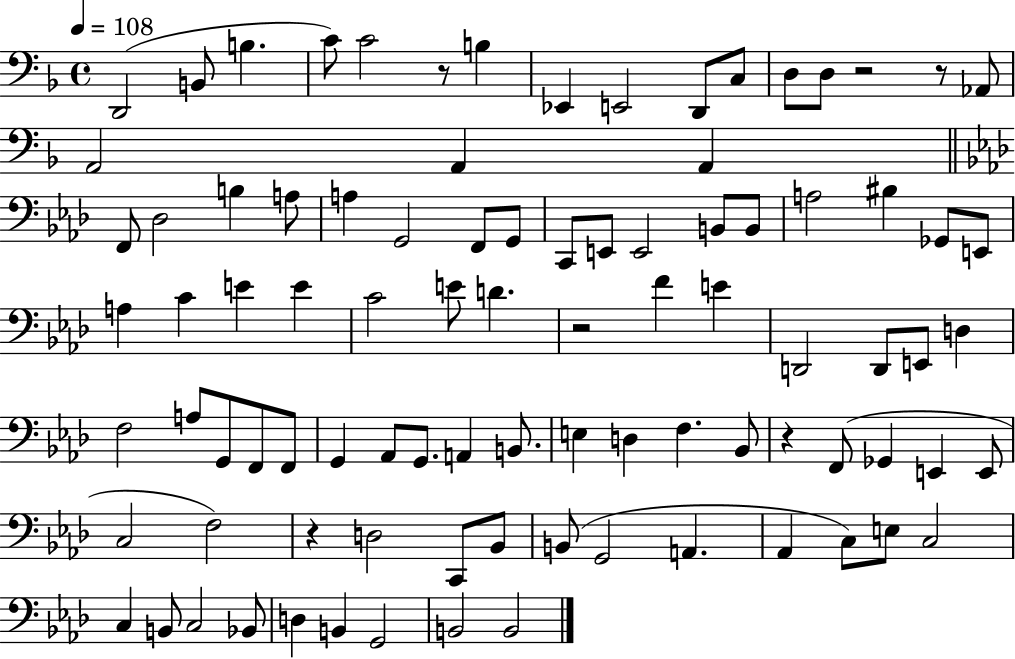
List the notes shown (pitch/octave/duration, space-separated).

D2/h B2/e B3/q. C4/e C4/h R/e B3/q Eb2/q E2/h D2/e C3/e D3/e D3/e R/h R/e Ab2/e A2/h A2/q A2/q F2/e Db3/h B3/q A3/e A3/q G2/h F2/e G2/e C2/e E2/e E2/h B2/e B2/e A3/h B#3/q Gb2/e E2/e A3/q C4/q E4/q E4/q C4/h E4/e D4/q. R/h F4/q E4/q D2/h D2/e E2/e D3/q F3/h A3/e G2/e F2/e F2/e G2/q Ab2/e G2/e. A2/q B2/e. E3/q D3/q F3/q. Bb2/e R/q F2/e Gb2/q E2/q E2/e C3/h F3/h R/q D3/h C2/e Bb2/e B2/e G2/h A2/q. Ab2/q C3/e E3/e C3/h C3/q B2/e C3/h Bb2/e D3/q B2/q G2/h B2/h B2/h